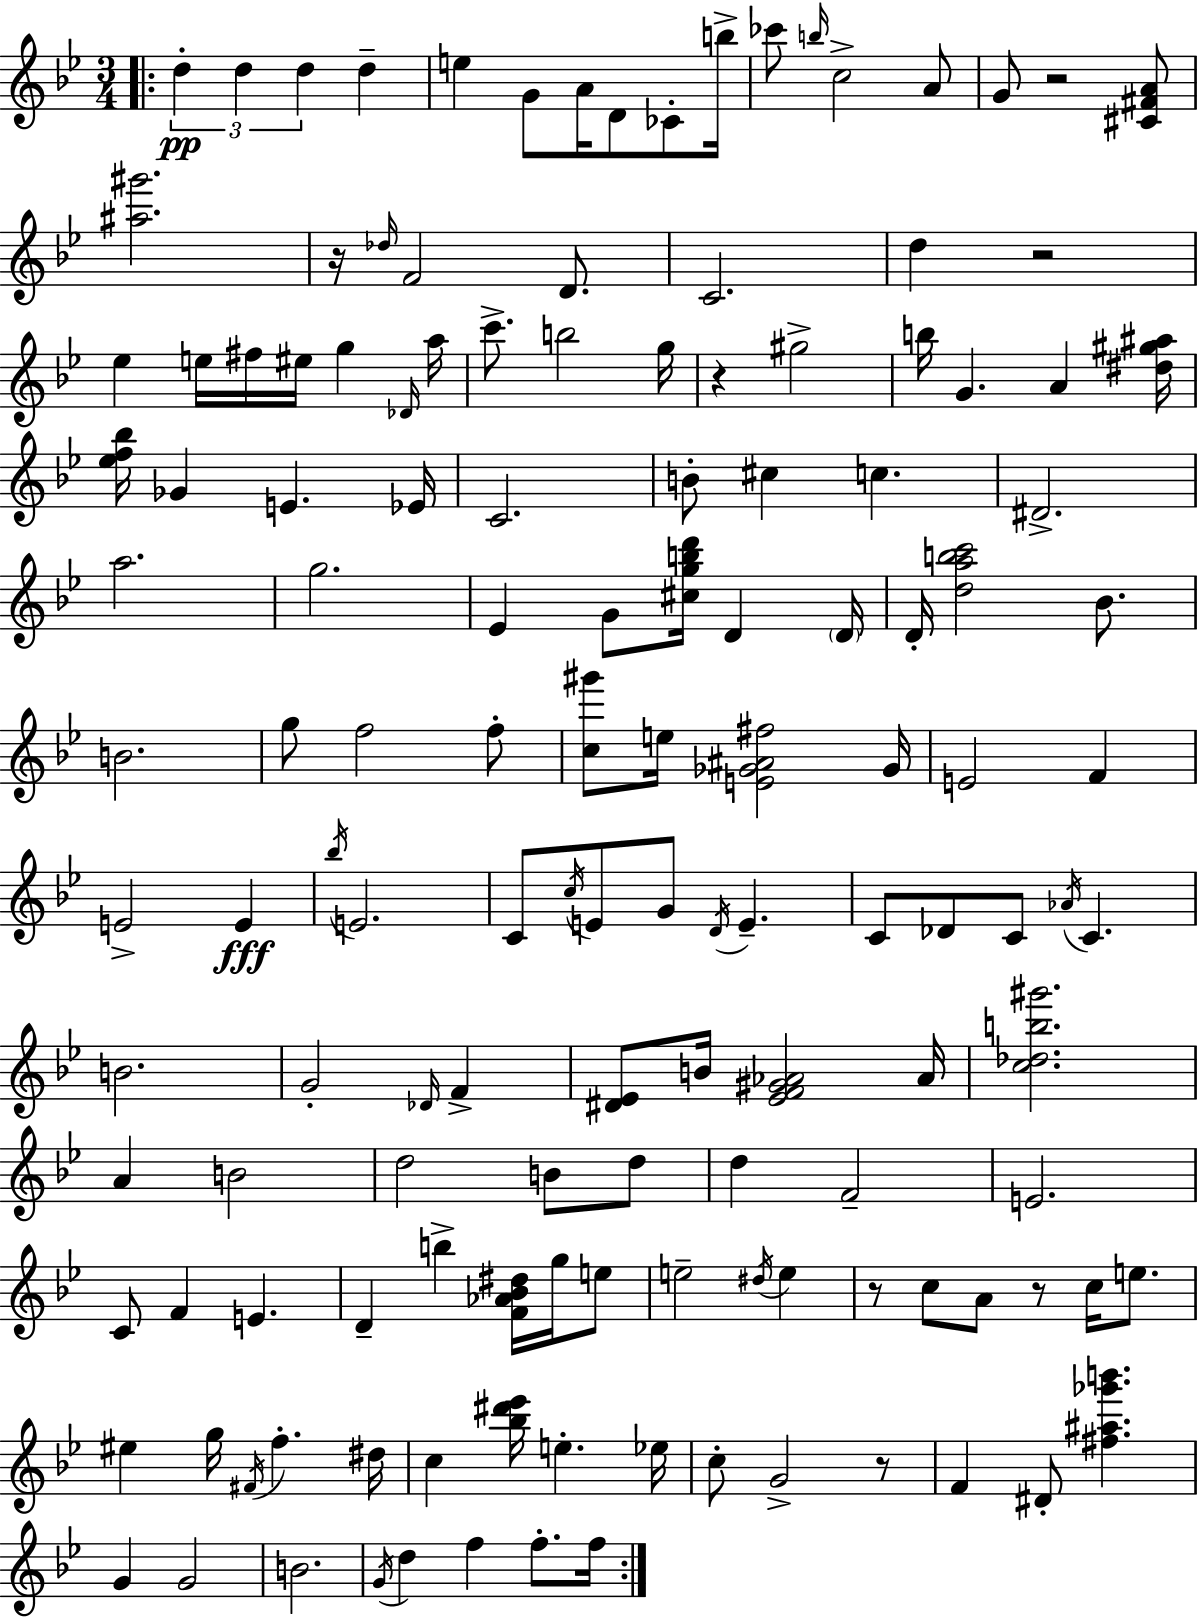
{
  \clef treble
  \numericTimeSignature
  \time 3/4
  \key bes \major
  \repeat volta 2 { \bar ".|:" \tuplet 3/2 { d''4-.\pp d''4 d''4 } d''4-- | e''4 g'8 a'16 d'8 ces'8-. b''16-> | ces'''8 \grace { b''16 } c''2-> a'8 | g'8 r2 <cis' fis' a'>8 | \break <ais'' gis'''>2. | r16 \grace { des''16 } f'2 d'8. | c'2. | d''4 r2 | \break ees''4 e''16 fis''16 eis''16 g''4 \grace { des'16 } a''16 | c'''8.-> b''2 g''16 | r4 gis''2-> | b''16 g'4. a'4 <dis'' gis'' ais''>16 | \break <ees'' f'' bes''>16 ges'4 e'4. ees'16 | c'2. | b'8-. cis''4 c''4. | dis'2.-> | \break a''2. | g''2. | ees'4 g'8 <cis'' g'' b'' d'''>16 d'4 \parenthesize d'16 | d'16-. <d'' a'' b'' c'''>2 bes'8. | \break b'2. | g''8 f''2 f''8-. | <c'' gis'''>8 e''16 <e' ges' ais' fis''>2 ges'16 | e'2 f'4 | \break e'2-> e'4\fff | \acciaccatura { bes''16 } e'2. | c'8 \acciaccatura { c''16 } e'8 g'8 \acciaccatura { d'16 } e'4.-- | c'8 des'8 c'8 \acciaccatura { aes'16 } c'4. | \break b'2. | g'2-. \grace { des'16 } f'4-> | <dis' ees'>8 b'16 <ees' f' gis' aes'>2 aes'16 | <c'' des'' b'' gis'''>2. | \break a'4 b'2 | d''2 b'8 d''8 | d''4 f'2-- | e'2. | \break c'8 f'4 e'4. | d'4-- b''4-> <f' aes' bes' dis''>16 g''16 e''8 | e''2-- \acciaccatura { dis''16 } e''4 | r8 c''8 a'8 r8 c''16 e''8. | \break eis''4 g''16 \acciaccatura { fis'16 } f''4.-. dis''16 | c''4 <bes'' dis''' ees'''>16 e''4.-. ees''16 | c''8-. g'2-> r8 | f'4 dis'8-. <fis'' ais'' ges''' b'''>4. | \break g'4 g'2 | b'2. | \acciaccatura { g'16 } d''4 f''4 f''8.-. f''16 | }
}